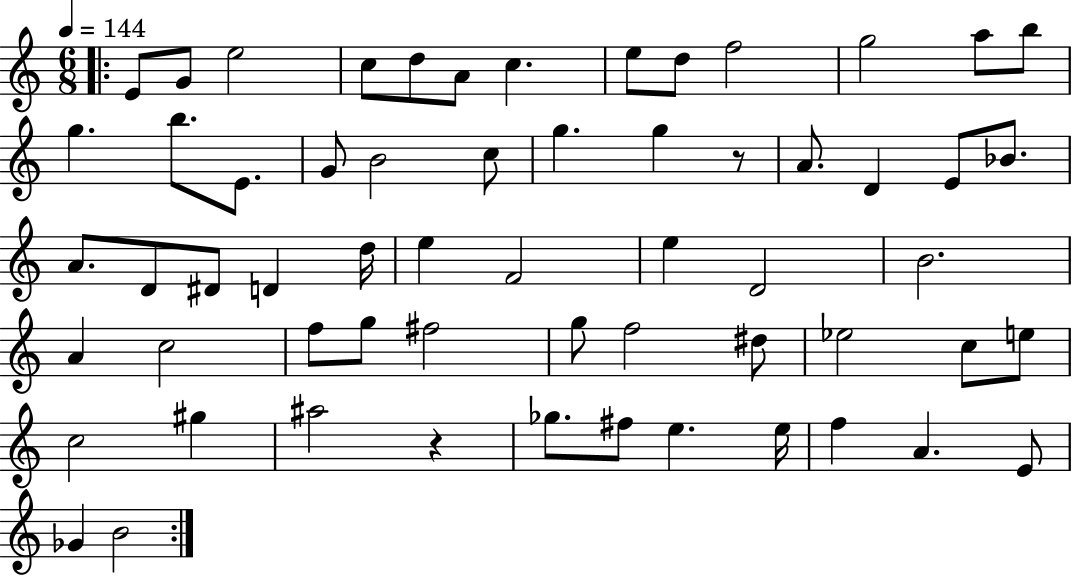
{
  \clef treble
  \numericTimeSignature
  \time 6/8
  \key c \major
  \tempo 4 = 144
  \repeat volta 2 { \bar ".|:" e'8 g'8 e''2 | c''8 d''8 a'8 c''4. | e''8 d''8 f''2 | g''2 a''8 b''8 | \break g''4. b''8. e'8. | g'8 b'2 c''8 | g''4. g''4 r8 | a'8. d'4 e'8 bes'8. | \break a'8. d'8 dis'8 d'4 d''16 | e''4 f'2 | e''4 d'2 | b'2. | \break a'4 c''2 | f''8 g''8 fis''2 | g''8 f''2 dis''8 | ees''2 c''8 e''8 | \break c''2 gis''4 | ais''2 r4 | ges''8. fis''8 e''4. e''16 | f''4 a'4. e'8 | \break ges'4 b'2 | }
}